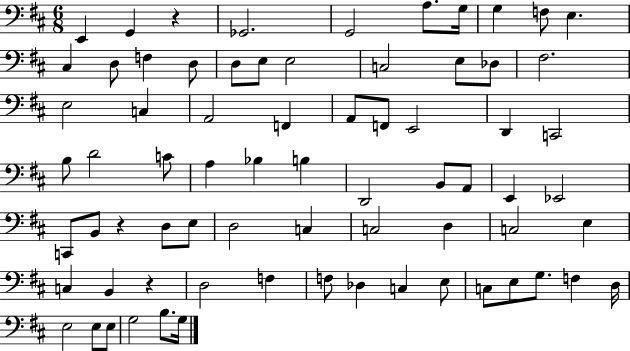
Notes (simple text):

E2/q G2/q R/q Gb2/h. G2/h A3/e. G3/s G3/q F3/e E3/q. C#3/q D3/e F3/q D3/e D3/e E3/e E3/h C3/h E3/e Db3/e F#3/h. E3/h C3/q A2/h F2/q A2/e F2/e E2/h D2/q C2/h B3/e D4/h C4/e A3/q Bb3/q B3/q D2/h B2/e A2/e E2/q Eb2/h C2/e B2/e R/q D3/e E3/e D3/h C3/q C3/h D3/q C3/h E3/q C3/q B2/q R/q D3/h F3/q F3/e Db3/q C3/q E3/e C3/e E3/e G3/e. F3/q D3/s E3/h E3/e E3/e G3/h B3/e. G3/s